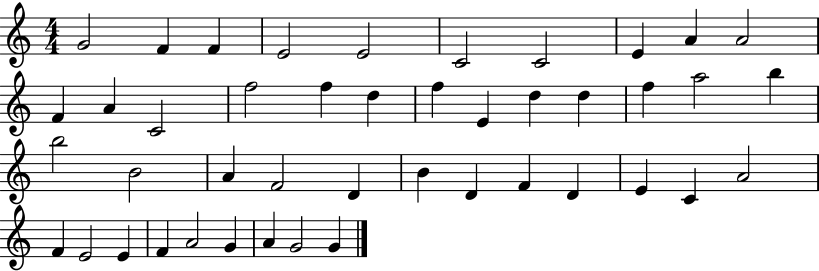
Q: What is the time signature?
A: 4/4